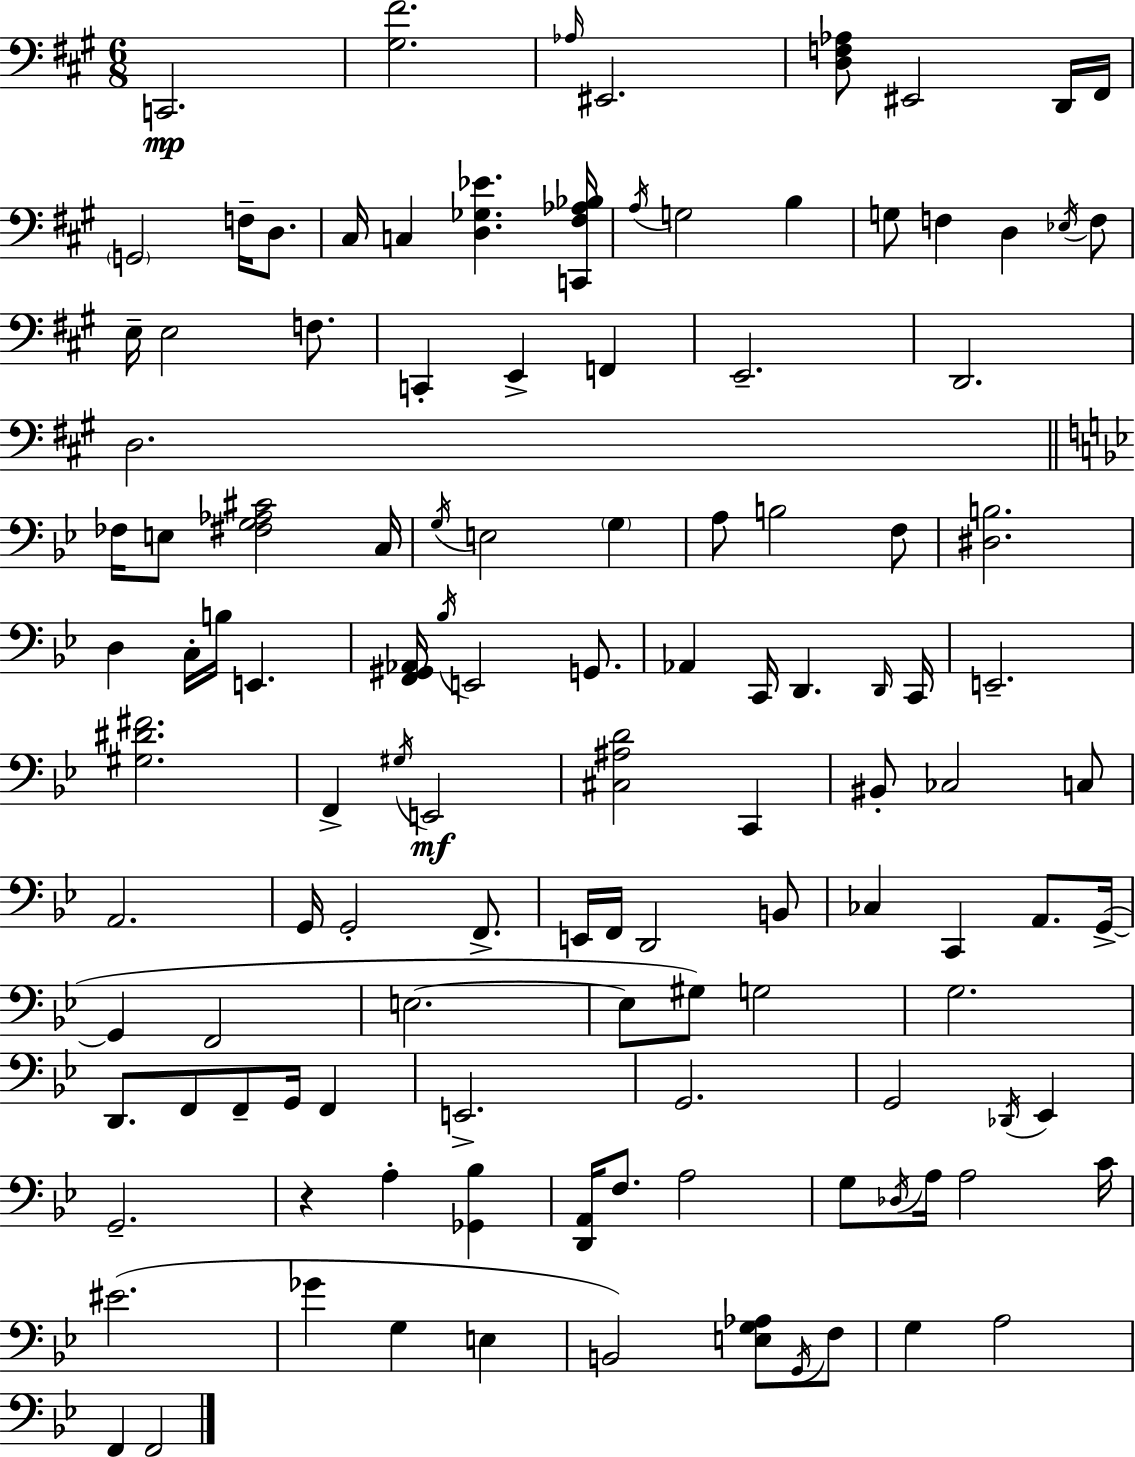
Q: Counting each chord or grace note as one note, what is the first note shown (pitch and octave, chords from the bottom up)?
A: C2